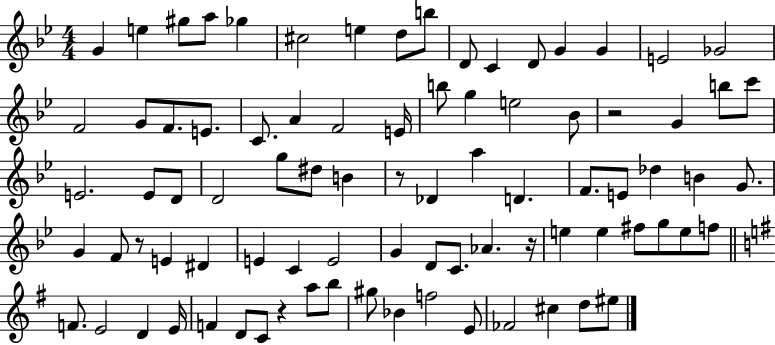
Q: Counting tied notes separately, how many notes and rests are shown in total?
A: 85